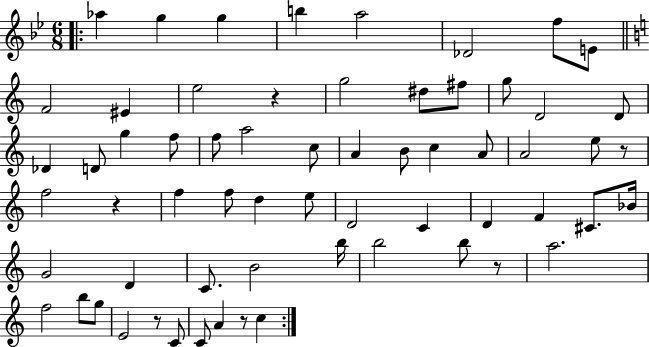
X:1
T:
M:6/8
L:1/8
K:Bb
|: _a2 g2 g2 | =b2 a4 | _D4 f =E ||
K:Am
F4 ^E2 | e4 z2 | g4 ^d ^f | g D4 D |
_D2 =D g2 f | f a4 c | A2 B c2 A | A4 e z |
f4 z2 | f2 f d2 e | D4 C2 | D2 F2 ^C3/2 _B/2 |
G4 D2 | C3/2 B4 b/2 | b4 b z | a6 |
f4 b g | E4 z C | C A2 z c2 :|